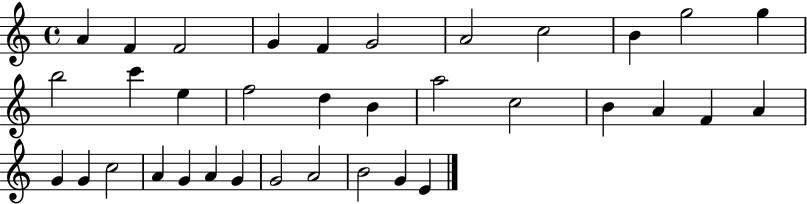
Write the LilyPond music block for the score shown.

{
  \clef treble
  \time 4/4
  \defaultTimeSignature
  \key c \major
  a'4 f'4 f'2 | g'4 f'4 g'2 | a'2 c''2 | b'4 g''2 g''4 | \break b''2 c'''4 e''4 | f''2 d''4 b'4 | a''2 c''2 | b'4 a'4 f'4 a'4 | \break g'4 g'4 c''2 | a'4 g'4 a'4 g'4 | g'2 a'2 | b'2 g'4 e'4 | \break \bar "|."
}